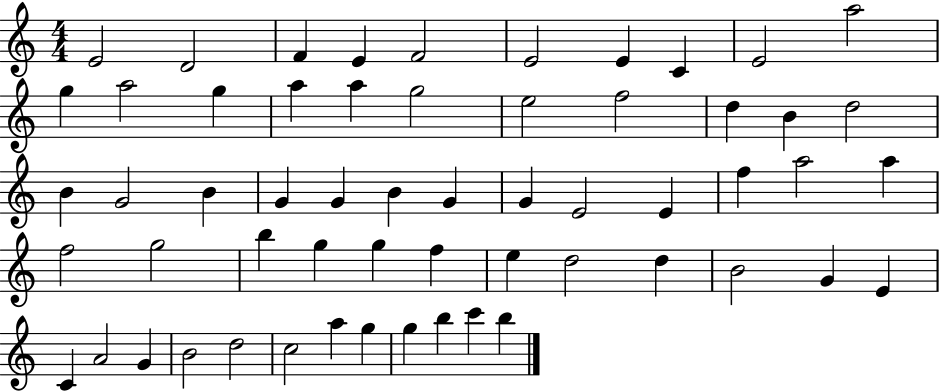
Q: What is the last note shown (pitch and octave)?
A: B5